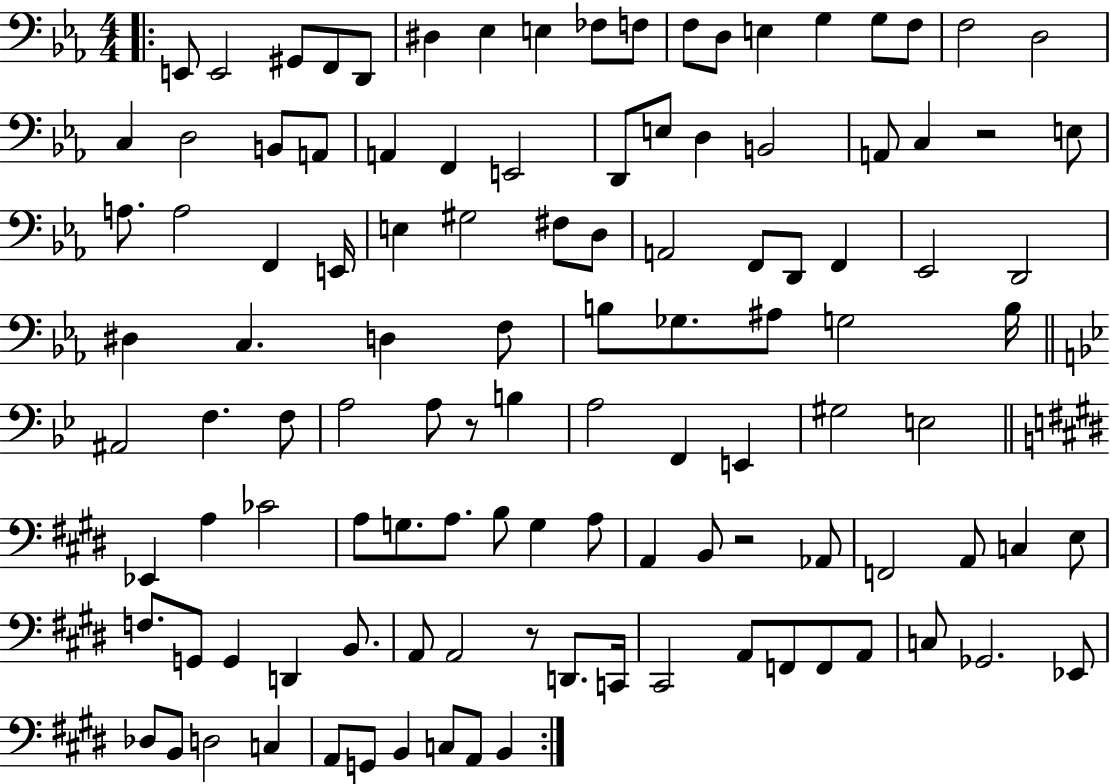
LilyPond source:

{
  \clef bass
  \numericTimeSignature
  \time 4/4
  \key ees \major
  \repeat volta 2 { \bar ".|:" e,8 e,2 gis,8 f,8 d,8 | dis4 ees4 e4 fes8 f8 | f8 d8 e4 g4 g8 f8 | f2 d2 | \break c4 d2 b,8 a,8 | a,4 f,4 e,2 | d,8 e8 d4 b,2 | a,8 c4 r2 e8 | \break a8. a2 f,4 e,16 | e4 gis2 fis8 d8 | a,2 f,8 d,8 f,4 | ees,2 d,2 | \break dis4 c4. d4 f8 | b8 ges8. ais8 g2 b16 | \bar "||" \break \key bes \major ais,2 f4. f8 | a2 a8 r8 b4 | a2 f,4 e,4 | gis2 e2 | \break \bar "||" \break \key e \major ees,4 a4 ces'2 | a8 g8. a8. b8 g4 a8 | a,4 b,8 r2 aes,8 | f,2 a,8 c4 e8 | \break f8. g,8 g,4 d,4 b,8. | a,8 a,2 r8 d,8. c,16 | cis,2 a,8 f,8 f,8 a,8 | c8 ges,2. ees,8 | \break des8 b,8 d2 c4 | a,8 g,8 b,4 c8 a,8 b,4 | }
}